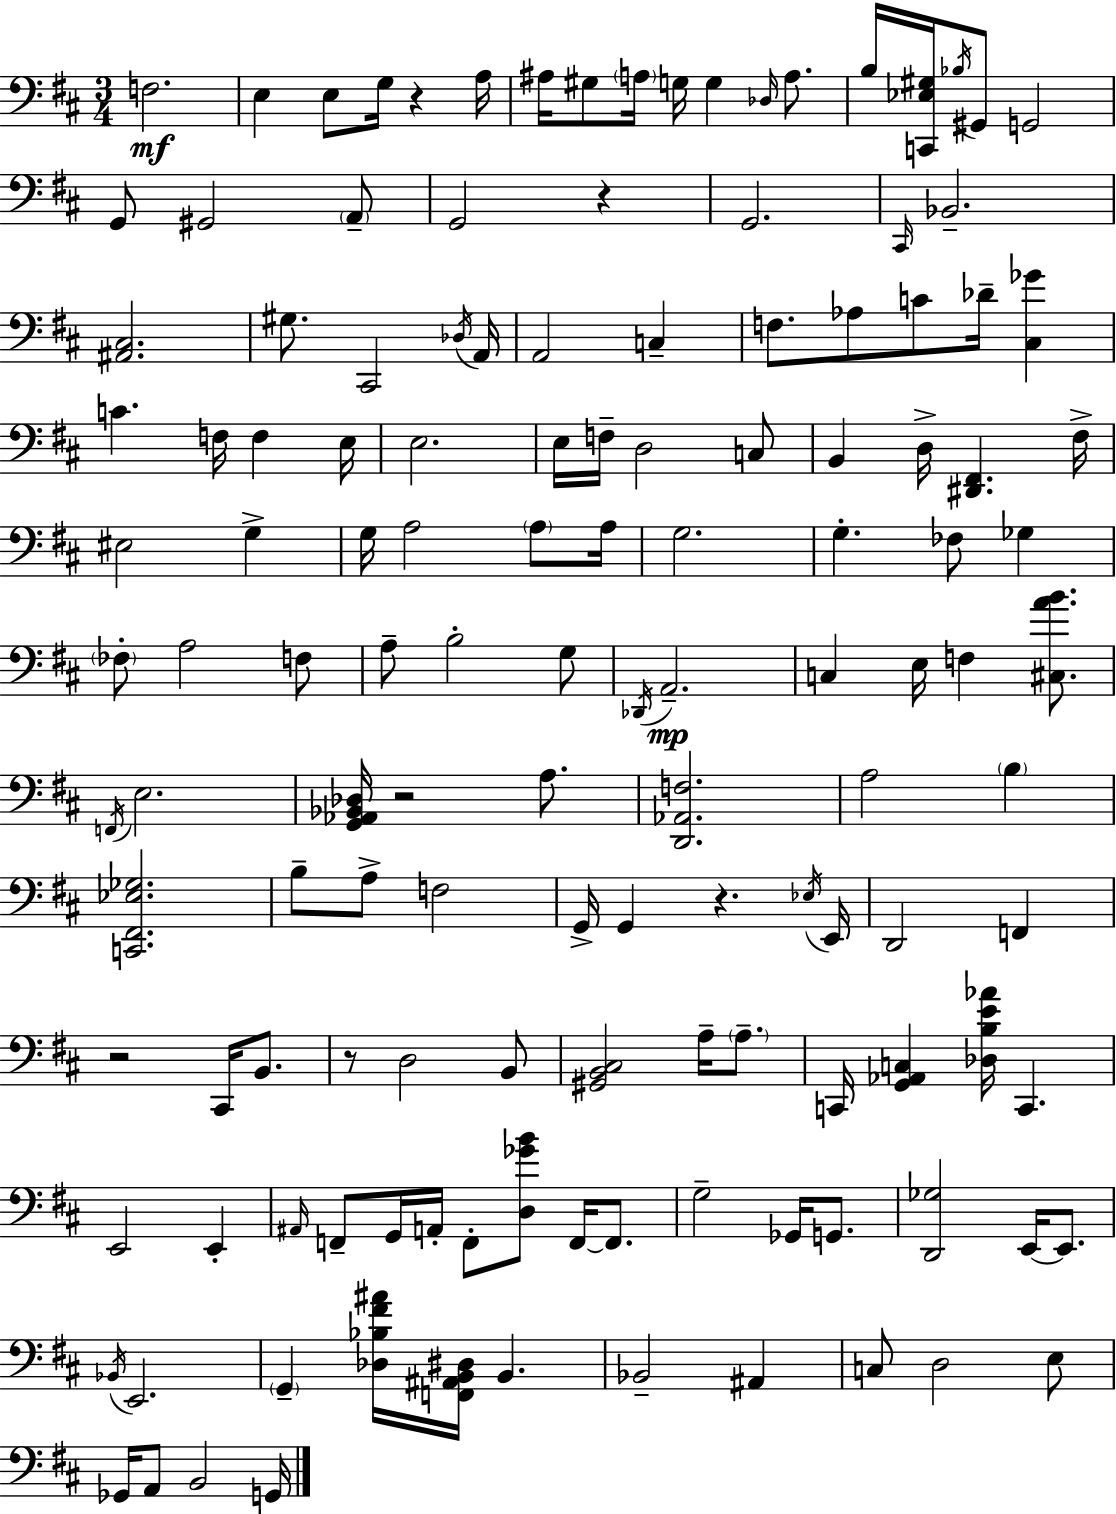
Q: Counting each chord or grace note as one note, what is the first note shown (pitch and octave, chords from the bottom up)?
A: F3